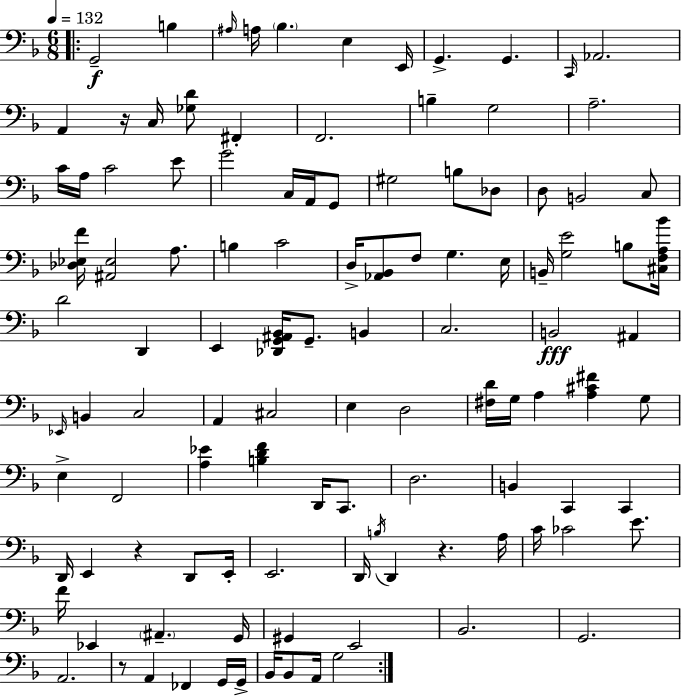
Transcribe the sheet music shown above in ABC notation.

X:1
T:
M:6/8
L:1/8
Q:1/4=132
K:F clef=bass
|: !f!!tenuto!G,,4 =B,2 | {^A,/2} =A,/2 B,3 E,2 E,,/2 | !accent!G,,3 G,,3 | {C,,/2} _A,,6 |
A,,2 z/2 C,/2 [_G,D] .^F,,2 | F,,6 | !tenuto!=B,2 G,4 | !tenuto!A,6 |
C/2 A,/2 C4 E | G4 C,/2 A,,/2 G,, | ^G,4 =B, _D, | D, =B,,4 C, |
[_D,_E,F]/2 [^A,,_E,]4 =A,3/2 | =B,2 C4 | !accent!D,/2 [_A,,B,,] F, G,3 E,/2 | !tenuto!=B,,/2 [G,E]4 =B, [^C,F,A,_B]/2 |
D4 D,,2 | E,,2 [_D,,G,,^A,,B,,]/2 !tenuto!G,,3/2 =B,,2 | C,6 | !fff!=B,,4 ^A,,2 |
{_E,,/2} =B,,2 C,4 | A,,2 ^C,4 | E,2 D,4 | [^F,D]/2 G,/2 A,2 [A,^C^F]2 G, |
!accent!E,2 F,,4 | [A,_E]2 [=B,DF]2 D,,/2 C,,3/2 | D,6 | =B,,2 C,,2 C,,2 |
D,,/2 E,,2 z2 D,, .E,,/2 | E,,6 | D,,/2 {/=B,/2} D,,2 z3 A,/2 | C/2 _C4 E3/2 |
F/2 _E,,2 !tenuto!^A,,3 G,,/2 | ^G,,2 E,,4 | B,,6 | G,,6 |
A,,6 | z A,,2 _F,,2 G,,/2 !accent!G,,/2 | B,,/2 B,, A,,/2 G,4 :|